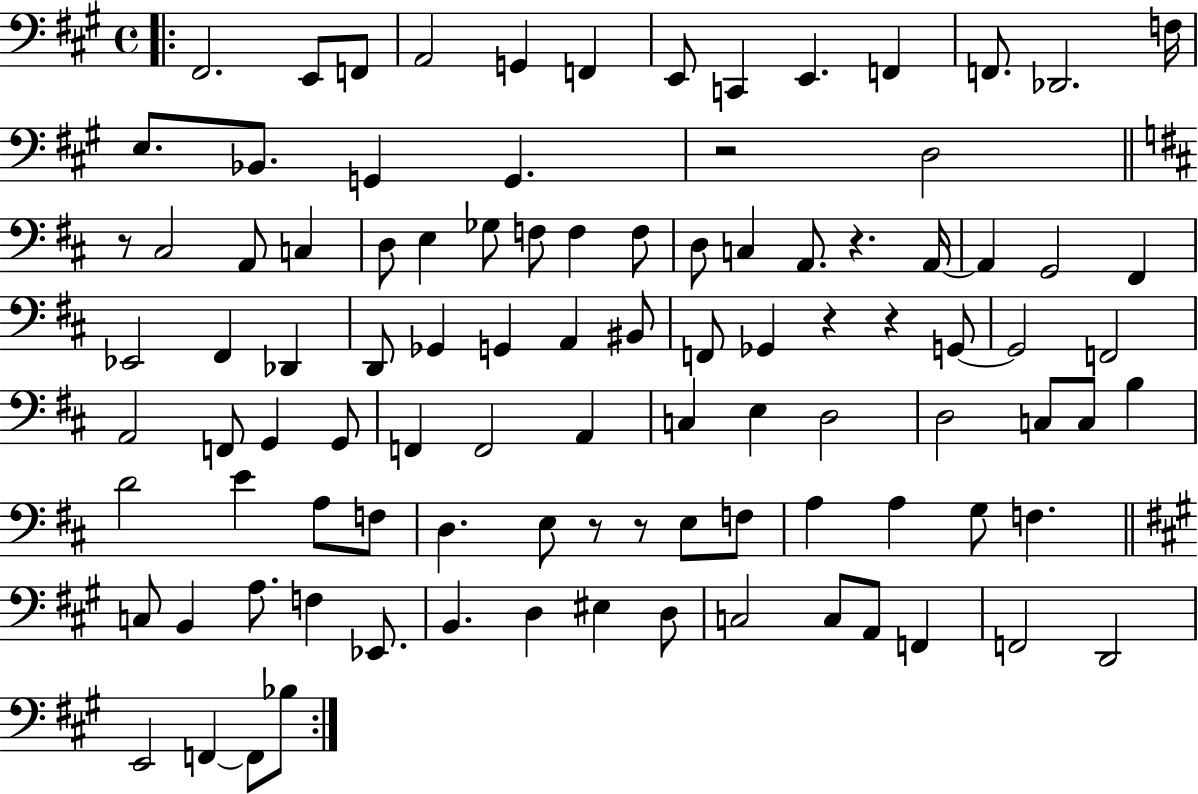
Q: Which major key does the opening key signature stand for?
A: A major